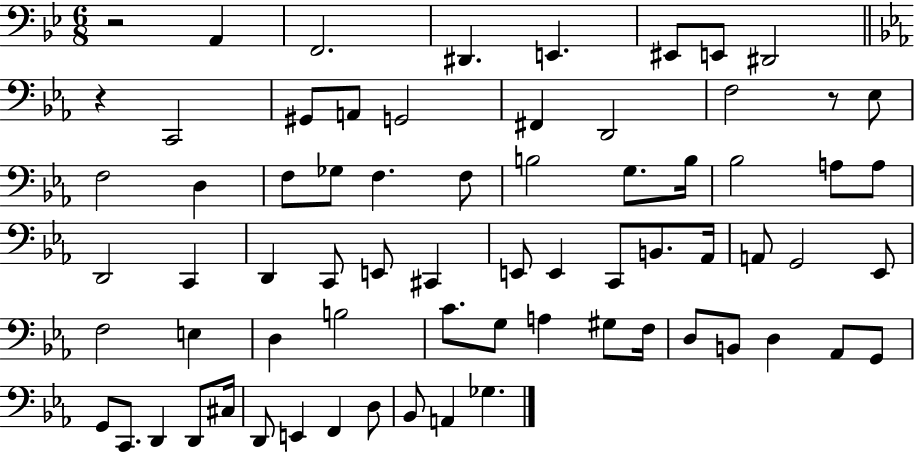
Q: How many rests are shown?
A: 3